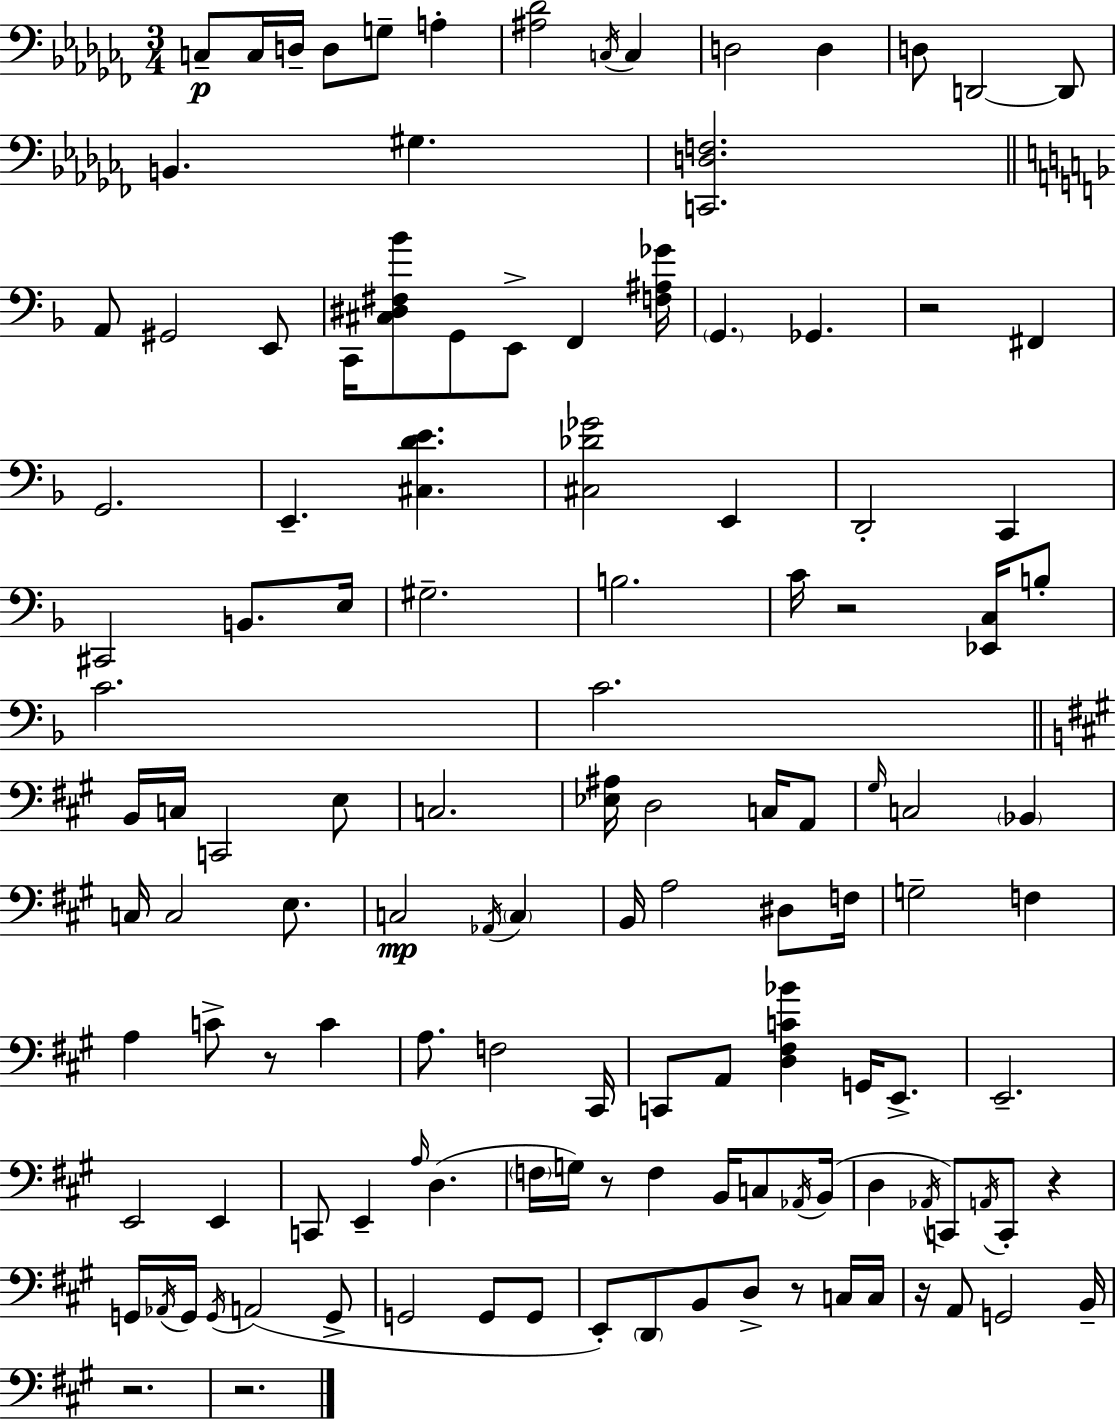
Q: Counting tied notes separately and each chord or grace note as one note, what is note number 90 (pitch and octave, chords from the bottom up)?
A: G3